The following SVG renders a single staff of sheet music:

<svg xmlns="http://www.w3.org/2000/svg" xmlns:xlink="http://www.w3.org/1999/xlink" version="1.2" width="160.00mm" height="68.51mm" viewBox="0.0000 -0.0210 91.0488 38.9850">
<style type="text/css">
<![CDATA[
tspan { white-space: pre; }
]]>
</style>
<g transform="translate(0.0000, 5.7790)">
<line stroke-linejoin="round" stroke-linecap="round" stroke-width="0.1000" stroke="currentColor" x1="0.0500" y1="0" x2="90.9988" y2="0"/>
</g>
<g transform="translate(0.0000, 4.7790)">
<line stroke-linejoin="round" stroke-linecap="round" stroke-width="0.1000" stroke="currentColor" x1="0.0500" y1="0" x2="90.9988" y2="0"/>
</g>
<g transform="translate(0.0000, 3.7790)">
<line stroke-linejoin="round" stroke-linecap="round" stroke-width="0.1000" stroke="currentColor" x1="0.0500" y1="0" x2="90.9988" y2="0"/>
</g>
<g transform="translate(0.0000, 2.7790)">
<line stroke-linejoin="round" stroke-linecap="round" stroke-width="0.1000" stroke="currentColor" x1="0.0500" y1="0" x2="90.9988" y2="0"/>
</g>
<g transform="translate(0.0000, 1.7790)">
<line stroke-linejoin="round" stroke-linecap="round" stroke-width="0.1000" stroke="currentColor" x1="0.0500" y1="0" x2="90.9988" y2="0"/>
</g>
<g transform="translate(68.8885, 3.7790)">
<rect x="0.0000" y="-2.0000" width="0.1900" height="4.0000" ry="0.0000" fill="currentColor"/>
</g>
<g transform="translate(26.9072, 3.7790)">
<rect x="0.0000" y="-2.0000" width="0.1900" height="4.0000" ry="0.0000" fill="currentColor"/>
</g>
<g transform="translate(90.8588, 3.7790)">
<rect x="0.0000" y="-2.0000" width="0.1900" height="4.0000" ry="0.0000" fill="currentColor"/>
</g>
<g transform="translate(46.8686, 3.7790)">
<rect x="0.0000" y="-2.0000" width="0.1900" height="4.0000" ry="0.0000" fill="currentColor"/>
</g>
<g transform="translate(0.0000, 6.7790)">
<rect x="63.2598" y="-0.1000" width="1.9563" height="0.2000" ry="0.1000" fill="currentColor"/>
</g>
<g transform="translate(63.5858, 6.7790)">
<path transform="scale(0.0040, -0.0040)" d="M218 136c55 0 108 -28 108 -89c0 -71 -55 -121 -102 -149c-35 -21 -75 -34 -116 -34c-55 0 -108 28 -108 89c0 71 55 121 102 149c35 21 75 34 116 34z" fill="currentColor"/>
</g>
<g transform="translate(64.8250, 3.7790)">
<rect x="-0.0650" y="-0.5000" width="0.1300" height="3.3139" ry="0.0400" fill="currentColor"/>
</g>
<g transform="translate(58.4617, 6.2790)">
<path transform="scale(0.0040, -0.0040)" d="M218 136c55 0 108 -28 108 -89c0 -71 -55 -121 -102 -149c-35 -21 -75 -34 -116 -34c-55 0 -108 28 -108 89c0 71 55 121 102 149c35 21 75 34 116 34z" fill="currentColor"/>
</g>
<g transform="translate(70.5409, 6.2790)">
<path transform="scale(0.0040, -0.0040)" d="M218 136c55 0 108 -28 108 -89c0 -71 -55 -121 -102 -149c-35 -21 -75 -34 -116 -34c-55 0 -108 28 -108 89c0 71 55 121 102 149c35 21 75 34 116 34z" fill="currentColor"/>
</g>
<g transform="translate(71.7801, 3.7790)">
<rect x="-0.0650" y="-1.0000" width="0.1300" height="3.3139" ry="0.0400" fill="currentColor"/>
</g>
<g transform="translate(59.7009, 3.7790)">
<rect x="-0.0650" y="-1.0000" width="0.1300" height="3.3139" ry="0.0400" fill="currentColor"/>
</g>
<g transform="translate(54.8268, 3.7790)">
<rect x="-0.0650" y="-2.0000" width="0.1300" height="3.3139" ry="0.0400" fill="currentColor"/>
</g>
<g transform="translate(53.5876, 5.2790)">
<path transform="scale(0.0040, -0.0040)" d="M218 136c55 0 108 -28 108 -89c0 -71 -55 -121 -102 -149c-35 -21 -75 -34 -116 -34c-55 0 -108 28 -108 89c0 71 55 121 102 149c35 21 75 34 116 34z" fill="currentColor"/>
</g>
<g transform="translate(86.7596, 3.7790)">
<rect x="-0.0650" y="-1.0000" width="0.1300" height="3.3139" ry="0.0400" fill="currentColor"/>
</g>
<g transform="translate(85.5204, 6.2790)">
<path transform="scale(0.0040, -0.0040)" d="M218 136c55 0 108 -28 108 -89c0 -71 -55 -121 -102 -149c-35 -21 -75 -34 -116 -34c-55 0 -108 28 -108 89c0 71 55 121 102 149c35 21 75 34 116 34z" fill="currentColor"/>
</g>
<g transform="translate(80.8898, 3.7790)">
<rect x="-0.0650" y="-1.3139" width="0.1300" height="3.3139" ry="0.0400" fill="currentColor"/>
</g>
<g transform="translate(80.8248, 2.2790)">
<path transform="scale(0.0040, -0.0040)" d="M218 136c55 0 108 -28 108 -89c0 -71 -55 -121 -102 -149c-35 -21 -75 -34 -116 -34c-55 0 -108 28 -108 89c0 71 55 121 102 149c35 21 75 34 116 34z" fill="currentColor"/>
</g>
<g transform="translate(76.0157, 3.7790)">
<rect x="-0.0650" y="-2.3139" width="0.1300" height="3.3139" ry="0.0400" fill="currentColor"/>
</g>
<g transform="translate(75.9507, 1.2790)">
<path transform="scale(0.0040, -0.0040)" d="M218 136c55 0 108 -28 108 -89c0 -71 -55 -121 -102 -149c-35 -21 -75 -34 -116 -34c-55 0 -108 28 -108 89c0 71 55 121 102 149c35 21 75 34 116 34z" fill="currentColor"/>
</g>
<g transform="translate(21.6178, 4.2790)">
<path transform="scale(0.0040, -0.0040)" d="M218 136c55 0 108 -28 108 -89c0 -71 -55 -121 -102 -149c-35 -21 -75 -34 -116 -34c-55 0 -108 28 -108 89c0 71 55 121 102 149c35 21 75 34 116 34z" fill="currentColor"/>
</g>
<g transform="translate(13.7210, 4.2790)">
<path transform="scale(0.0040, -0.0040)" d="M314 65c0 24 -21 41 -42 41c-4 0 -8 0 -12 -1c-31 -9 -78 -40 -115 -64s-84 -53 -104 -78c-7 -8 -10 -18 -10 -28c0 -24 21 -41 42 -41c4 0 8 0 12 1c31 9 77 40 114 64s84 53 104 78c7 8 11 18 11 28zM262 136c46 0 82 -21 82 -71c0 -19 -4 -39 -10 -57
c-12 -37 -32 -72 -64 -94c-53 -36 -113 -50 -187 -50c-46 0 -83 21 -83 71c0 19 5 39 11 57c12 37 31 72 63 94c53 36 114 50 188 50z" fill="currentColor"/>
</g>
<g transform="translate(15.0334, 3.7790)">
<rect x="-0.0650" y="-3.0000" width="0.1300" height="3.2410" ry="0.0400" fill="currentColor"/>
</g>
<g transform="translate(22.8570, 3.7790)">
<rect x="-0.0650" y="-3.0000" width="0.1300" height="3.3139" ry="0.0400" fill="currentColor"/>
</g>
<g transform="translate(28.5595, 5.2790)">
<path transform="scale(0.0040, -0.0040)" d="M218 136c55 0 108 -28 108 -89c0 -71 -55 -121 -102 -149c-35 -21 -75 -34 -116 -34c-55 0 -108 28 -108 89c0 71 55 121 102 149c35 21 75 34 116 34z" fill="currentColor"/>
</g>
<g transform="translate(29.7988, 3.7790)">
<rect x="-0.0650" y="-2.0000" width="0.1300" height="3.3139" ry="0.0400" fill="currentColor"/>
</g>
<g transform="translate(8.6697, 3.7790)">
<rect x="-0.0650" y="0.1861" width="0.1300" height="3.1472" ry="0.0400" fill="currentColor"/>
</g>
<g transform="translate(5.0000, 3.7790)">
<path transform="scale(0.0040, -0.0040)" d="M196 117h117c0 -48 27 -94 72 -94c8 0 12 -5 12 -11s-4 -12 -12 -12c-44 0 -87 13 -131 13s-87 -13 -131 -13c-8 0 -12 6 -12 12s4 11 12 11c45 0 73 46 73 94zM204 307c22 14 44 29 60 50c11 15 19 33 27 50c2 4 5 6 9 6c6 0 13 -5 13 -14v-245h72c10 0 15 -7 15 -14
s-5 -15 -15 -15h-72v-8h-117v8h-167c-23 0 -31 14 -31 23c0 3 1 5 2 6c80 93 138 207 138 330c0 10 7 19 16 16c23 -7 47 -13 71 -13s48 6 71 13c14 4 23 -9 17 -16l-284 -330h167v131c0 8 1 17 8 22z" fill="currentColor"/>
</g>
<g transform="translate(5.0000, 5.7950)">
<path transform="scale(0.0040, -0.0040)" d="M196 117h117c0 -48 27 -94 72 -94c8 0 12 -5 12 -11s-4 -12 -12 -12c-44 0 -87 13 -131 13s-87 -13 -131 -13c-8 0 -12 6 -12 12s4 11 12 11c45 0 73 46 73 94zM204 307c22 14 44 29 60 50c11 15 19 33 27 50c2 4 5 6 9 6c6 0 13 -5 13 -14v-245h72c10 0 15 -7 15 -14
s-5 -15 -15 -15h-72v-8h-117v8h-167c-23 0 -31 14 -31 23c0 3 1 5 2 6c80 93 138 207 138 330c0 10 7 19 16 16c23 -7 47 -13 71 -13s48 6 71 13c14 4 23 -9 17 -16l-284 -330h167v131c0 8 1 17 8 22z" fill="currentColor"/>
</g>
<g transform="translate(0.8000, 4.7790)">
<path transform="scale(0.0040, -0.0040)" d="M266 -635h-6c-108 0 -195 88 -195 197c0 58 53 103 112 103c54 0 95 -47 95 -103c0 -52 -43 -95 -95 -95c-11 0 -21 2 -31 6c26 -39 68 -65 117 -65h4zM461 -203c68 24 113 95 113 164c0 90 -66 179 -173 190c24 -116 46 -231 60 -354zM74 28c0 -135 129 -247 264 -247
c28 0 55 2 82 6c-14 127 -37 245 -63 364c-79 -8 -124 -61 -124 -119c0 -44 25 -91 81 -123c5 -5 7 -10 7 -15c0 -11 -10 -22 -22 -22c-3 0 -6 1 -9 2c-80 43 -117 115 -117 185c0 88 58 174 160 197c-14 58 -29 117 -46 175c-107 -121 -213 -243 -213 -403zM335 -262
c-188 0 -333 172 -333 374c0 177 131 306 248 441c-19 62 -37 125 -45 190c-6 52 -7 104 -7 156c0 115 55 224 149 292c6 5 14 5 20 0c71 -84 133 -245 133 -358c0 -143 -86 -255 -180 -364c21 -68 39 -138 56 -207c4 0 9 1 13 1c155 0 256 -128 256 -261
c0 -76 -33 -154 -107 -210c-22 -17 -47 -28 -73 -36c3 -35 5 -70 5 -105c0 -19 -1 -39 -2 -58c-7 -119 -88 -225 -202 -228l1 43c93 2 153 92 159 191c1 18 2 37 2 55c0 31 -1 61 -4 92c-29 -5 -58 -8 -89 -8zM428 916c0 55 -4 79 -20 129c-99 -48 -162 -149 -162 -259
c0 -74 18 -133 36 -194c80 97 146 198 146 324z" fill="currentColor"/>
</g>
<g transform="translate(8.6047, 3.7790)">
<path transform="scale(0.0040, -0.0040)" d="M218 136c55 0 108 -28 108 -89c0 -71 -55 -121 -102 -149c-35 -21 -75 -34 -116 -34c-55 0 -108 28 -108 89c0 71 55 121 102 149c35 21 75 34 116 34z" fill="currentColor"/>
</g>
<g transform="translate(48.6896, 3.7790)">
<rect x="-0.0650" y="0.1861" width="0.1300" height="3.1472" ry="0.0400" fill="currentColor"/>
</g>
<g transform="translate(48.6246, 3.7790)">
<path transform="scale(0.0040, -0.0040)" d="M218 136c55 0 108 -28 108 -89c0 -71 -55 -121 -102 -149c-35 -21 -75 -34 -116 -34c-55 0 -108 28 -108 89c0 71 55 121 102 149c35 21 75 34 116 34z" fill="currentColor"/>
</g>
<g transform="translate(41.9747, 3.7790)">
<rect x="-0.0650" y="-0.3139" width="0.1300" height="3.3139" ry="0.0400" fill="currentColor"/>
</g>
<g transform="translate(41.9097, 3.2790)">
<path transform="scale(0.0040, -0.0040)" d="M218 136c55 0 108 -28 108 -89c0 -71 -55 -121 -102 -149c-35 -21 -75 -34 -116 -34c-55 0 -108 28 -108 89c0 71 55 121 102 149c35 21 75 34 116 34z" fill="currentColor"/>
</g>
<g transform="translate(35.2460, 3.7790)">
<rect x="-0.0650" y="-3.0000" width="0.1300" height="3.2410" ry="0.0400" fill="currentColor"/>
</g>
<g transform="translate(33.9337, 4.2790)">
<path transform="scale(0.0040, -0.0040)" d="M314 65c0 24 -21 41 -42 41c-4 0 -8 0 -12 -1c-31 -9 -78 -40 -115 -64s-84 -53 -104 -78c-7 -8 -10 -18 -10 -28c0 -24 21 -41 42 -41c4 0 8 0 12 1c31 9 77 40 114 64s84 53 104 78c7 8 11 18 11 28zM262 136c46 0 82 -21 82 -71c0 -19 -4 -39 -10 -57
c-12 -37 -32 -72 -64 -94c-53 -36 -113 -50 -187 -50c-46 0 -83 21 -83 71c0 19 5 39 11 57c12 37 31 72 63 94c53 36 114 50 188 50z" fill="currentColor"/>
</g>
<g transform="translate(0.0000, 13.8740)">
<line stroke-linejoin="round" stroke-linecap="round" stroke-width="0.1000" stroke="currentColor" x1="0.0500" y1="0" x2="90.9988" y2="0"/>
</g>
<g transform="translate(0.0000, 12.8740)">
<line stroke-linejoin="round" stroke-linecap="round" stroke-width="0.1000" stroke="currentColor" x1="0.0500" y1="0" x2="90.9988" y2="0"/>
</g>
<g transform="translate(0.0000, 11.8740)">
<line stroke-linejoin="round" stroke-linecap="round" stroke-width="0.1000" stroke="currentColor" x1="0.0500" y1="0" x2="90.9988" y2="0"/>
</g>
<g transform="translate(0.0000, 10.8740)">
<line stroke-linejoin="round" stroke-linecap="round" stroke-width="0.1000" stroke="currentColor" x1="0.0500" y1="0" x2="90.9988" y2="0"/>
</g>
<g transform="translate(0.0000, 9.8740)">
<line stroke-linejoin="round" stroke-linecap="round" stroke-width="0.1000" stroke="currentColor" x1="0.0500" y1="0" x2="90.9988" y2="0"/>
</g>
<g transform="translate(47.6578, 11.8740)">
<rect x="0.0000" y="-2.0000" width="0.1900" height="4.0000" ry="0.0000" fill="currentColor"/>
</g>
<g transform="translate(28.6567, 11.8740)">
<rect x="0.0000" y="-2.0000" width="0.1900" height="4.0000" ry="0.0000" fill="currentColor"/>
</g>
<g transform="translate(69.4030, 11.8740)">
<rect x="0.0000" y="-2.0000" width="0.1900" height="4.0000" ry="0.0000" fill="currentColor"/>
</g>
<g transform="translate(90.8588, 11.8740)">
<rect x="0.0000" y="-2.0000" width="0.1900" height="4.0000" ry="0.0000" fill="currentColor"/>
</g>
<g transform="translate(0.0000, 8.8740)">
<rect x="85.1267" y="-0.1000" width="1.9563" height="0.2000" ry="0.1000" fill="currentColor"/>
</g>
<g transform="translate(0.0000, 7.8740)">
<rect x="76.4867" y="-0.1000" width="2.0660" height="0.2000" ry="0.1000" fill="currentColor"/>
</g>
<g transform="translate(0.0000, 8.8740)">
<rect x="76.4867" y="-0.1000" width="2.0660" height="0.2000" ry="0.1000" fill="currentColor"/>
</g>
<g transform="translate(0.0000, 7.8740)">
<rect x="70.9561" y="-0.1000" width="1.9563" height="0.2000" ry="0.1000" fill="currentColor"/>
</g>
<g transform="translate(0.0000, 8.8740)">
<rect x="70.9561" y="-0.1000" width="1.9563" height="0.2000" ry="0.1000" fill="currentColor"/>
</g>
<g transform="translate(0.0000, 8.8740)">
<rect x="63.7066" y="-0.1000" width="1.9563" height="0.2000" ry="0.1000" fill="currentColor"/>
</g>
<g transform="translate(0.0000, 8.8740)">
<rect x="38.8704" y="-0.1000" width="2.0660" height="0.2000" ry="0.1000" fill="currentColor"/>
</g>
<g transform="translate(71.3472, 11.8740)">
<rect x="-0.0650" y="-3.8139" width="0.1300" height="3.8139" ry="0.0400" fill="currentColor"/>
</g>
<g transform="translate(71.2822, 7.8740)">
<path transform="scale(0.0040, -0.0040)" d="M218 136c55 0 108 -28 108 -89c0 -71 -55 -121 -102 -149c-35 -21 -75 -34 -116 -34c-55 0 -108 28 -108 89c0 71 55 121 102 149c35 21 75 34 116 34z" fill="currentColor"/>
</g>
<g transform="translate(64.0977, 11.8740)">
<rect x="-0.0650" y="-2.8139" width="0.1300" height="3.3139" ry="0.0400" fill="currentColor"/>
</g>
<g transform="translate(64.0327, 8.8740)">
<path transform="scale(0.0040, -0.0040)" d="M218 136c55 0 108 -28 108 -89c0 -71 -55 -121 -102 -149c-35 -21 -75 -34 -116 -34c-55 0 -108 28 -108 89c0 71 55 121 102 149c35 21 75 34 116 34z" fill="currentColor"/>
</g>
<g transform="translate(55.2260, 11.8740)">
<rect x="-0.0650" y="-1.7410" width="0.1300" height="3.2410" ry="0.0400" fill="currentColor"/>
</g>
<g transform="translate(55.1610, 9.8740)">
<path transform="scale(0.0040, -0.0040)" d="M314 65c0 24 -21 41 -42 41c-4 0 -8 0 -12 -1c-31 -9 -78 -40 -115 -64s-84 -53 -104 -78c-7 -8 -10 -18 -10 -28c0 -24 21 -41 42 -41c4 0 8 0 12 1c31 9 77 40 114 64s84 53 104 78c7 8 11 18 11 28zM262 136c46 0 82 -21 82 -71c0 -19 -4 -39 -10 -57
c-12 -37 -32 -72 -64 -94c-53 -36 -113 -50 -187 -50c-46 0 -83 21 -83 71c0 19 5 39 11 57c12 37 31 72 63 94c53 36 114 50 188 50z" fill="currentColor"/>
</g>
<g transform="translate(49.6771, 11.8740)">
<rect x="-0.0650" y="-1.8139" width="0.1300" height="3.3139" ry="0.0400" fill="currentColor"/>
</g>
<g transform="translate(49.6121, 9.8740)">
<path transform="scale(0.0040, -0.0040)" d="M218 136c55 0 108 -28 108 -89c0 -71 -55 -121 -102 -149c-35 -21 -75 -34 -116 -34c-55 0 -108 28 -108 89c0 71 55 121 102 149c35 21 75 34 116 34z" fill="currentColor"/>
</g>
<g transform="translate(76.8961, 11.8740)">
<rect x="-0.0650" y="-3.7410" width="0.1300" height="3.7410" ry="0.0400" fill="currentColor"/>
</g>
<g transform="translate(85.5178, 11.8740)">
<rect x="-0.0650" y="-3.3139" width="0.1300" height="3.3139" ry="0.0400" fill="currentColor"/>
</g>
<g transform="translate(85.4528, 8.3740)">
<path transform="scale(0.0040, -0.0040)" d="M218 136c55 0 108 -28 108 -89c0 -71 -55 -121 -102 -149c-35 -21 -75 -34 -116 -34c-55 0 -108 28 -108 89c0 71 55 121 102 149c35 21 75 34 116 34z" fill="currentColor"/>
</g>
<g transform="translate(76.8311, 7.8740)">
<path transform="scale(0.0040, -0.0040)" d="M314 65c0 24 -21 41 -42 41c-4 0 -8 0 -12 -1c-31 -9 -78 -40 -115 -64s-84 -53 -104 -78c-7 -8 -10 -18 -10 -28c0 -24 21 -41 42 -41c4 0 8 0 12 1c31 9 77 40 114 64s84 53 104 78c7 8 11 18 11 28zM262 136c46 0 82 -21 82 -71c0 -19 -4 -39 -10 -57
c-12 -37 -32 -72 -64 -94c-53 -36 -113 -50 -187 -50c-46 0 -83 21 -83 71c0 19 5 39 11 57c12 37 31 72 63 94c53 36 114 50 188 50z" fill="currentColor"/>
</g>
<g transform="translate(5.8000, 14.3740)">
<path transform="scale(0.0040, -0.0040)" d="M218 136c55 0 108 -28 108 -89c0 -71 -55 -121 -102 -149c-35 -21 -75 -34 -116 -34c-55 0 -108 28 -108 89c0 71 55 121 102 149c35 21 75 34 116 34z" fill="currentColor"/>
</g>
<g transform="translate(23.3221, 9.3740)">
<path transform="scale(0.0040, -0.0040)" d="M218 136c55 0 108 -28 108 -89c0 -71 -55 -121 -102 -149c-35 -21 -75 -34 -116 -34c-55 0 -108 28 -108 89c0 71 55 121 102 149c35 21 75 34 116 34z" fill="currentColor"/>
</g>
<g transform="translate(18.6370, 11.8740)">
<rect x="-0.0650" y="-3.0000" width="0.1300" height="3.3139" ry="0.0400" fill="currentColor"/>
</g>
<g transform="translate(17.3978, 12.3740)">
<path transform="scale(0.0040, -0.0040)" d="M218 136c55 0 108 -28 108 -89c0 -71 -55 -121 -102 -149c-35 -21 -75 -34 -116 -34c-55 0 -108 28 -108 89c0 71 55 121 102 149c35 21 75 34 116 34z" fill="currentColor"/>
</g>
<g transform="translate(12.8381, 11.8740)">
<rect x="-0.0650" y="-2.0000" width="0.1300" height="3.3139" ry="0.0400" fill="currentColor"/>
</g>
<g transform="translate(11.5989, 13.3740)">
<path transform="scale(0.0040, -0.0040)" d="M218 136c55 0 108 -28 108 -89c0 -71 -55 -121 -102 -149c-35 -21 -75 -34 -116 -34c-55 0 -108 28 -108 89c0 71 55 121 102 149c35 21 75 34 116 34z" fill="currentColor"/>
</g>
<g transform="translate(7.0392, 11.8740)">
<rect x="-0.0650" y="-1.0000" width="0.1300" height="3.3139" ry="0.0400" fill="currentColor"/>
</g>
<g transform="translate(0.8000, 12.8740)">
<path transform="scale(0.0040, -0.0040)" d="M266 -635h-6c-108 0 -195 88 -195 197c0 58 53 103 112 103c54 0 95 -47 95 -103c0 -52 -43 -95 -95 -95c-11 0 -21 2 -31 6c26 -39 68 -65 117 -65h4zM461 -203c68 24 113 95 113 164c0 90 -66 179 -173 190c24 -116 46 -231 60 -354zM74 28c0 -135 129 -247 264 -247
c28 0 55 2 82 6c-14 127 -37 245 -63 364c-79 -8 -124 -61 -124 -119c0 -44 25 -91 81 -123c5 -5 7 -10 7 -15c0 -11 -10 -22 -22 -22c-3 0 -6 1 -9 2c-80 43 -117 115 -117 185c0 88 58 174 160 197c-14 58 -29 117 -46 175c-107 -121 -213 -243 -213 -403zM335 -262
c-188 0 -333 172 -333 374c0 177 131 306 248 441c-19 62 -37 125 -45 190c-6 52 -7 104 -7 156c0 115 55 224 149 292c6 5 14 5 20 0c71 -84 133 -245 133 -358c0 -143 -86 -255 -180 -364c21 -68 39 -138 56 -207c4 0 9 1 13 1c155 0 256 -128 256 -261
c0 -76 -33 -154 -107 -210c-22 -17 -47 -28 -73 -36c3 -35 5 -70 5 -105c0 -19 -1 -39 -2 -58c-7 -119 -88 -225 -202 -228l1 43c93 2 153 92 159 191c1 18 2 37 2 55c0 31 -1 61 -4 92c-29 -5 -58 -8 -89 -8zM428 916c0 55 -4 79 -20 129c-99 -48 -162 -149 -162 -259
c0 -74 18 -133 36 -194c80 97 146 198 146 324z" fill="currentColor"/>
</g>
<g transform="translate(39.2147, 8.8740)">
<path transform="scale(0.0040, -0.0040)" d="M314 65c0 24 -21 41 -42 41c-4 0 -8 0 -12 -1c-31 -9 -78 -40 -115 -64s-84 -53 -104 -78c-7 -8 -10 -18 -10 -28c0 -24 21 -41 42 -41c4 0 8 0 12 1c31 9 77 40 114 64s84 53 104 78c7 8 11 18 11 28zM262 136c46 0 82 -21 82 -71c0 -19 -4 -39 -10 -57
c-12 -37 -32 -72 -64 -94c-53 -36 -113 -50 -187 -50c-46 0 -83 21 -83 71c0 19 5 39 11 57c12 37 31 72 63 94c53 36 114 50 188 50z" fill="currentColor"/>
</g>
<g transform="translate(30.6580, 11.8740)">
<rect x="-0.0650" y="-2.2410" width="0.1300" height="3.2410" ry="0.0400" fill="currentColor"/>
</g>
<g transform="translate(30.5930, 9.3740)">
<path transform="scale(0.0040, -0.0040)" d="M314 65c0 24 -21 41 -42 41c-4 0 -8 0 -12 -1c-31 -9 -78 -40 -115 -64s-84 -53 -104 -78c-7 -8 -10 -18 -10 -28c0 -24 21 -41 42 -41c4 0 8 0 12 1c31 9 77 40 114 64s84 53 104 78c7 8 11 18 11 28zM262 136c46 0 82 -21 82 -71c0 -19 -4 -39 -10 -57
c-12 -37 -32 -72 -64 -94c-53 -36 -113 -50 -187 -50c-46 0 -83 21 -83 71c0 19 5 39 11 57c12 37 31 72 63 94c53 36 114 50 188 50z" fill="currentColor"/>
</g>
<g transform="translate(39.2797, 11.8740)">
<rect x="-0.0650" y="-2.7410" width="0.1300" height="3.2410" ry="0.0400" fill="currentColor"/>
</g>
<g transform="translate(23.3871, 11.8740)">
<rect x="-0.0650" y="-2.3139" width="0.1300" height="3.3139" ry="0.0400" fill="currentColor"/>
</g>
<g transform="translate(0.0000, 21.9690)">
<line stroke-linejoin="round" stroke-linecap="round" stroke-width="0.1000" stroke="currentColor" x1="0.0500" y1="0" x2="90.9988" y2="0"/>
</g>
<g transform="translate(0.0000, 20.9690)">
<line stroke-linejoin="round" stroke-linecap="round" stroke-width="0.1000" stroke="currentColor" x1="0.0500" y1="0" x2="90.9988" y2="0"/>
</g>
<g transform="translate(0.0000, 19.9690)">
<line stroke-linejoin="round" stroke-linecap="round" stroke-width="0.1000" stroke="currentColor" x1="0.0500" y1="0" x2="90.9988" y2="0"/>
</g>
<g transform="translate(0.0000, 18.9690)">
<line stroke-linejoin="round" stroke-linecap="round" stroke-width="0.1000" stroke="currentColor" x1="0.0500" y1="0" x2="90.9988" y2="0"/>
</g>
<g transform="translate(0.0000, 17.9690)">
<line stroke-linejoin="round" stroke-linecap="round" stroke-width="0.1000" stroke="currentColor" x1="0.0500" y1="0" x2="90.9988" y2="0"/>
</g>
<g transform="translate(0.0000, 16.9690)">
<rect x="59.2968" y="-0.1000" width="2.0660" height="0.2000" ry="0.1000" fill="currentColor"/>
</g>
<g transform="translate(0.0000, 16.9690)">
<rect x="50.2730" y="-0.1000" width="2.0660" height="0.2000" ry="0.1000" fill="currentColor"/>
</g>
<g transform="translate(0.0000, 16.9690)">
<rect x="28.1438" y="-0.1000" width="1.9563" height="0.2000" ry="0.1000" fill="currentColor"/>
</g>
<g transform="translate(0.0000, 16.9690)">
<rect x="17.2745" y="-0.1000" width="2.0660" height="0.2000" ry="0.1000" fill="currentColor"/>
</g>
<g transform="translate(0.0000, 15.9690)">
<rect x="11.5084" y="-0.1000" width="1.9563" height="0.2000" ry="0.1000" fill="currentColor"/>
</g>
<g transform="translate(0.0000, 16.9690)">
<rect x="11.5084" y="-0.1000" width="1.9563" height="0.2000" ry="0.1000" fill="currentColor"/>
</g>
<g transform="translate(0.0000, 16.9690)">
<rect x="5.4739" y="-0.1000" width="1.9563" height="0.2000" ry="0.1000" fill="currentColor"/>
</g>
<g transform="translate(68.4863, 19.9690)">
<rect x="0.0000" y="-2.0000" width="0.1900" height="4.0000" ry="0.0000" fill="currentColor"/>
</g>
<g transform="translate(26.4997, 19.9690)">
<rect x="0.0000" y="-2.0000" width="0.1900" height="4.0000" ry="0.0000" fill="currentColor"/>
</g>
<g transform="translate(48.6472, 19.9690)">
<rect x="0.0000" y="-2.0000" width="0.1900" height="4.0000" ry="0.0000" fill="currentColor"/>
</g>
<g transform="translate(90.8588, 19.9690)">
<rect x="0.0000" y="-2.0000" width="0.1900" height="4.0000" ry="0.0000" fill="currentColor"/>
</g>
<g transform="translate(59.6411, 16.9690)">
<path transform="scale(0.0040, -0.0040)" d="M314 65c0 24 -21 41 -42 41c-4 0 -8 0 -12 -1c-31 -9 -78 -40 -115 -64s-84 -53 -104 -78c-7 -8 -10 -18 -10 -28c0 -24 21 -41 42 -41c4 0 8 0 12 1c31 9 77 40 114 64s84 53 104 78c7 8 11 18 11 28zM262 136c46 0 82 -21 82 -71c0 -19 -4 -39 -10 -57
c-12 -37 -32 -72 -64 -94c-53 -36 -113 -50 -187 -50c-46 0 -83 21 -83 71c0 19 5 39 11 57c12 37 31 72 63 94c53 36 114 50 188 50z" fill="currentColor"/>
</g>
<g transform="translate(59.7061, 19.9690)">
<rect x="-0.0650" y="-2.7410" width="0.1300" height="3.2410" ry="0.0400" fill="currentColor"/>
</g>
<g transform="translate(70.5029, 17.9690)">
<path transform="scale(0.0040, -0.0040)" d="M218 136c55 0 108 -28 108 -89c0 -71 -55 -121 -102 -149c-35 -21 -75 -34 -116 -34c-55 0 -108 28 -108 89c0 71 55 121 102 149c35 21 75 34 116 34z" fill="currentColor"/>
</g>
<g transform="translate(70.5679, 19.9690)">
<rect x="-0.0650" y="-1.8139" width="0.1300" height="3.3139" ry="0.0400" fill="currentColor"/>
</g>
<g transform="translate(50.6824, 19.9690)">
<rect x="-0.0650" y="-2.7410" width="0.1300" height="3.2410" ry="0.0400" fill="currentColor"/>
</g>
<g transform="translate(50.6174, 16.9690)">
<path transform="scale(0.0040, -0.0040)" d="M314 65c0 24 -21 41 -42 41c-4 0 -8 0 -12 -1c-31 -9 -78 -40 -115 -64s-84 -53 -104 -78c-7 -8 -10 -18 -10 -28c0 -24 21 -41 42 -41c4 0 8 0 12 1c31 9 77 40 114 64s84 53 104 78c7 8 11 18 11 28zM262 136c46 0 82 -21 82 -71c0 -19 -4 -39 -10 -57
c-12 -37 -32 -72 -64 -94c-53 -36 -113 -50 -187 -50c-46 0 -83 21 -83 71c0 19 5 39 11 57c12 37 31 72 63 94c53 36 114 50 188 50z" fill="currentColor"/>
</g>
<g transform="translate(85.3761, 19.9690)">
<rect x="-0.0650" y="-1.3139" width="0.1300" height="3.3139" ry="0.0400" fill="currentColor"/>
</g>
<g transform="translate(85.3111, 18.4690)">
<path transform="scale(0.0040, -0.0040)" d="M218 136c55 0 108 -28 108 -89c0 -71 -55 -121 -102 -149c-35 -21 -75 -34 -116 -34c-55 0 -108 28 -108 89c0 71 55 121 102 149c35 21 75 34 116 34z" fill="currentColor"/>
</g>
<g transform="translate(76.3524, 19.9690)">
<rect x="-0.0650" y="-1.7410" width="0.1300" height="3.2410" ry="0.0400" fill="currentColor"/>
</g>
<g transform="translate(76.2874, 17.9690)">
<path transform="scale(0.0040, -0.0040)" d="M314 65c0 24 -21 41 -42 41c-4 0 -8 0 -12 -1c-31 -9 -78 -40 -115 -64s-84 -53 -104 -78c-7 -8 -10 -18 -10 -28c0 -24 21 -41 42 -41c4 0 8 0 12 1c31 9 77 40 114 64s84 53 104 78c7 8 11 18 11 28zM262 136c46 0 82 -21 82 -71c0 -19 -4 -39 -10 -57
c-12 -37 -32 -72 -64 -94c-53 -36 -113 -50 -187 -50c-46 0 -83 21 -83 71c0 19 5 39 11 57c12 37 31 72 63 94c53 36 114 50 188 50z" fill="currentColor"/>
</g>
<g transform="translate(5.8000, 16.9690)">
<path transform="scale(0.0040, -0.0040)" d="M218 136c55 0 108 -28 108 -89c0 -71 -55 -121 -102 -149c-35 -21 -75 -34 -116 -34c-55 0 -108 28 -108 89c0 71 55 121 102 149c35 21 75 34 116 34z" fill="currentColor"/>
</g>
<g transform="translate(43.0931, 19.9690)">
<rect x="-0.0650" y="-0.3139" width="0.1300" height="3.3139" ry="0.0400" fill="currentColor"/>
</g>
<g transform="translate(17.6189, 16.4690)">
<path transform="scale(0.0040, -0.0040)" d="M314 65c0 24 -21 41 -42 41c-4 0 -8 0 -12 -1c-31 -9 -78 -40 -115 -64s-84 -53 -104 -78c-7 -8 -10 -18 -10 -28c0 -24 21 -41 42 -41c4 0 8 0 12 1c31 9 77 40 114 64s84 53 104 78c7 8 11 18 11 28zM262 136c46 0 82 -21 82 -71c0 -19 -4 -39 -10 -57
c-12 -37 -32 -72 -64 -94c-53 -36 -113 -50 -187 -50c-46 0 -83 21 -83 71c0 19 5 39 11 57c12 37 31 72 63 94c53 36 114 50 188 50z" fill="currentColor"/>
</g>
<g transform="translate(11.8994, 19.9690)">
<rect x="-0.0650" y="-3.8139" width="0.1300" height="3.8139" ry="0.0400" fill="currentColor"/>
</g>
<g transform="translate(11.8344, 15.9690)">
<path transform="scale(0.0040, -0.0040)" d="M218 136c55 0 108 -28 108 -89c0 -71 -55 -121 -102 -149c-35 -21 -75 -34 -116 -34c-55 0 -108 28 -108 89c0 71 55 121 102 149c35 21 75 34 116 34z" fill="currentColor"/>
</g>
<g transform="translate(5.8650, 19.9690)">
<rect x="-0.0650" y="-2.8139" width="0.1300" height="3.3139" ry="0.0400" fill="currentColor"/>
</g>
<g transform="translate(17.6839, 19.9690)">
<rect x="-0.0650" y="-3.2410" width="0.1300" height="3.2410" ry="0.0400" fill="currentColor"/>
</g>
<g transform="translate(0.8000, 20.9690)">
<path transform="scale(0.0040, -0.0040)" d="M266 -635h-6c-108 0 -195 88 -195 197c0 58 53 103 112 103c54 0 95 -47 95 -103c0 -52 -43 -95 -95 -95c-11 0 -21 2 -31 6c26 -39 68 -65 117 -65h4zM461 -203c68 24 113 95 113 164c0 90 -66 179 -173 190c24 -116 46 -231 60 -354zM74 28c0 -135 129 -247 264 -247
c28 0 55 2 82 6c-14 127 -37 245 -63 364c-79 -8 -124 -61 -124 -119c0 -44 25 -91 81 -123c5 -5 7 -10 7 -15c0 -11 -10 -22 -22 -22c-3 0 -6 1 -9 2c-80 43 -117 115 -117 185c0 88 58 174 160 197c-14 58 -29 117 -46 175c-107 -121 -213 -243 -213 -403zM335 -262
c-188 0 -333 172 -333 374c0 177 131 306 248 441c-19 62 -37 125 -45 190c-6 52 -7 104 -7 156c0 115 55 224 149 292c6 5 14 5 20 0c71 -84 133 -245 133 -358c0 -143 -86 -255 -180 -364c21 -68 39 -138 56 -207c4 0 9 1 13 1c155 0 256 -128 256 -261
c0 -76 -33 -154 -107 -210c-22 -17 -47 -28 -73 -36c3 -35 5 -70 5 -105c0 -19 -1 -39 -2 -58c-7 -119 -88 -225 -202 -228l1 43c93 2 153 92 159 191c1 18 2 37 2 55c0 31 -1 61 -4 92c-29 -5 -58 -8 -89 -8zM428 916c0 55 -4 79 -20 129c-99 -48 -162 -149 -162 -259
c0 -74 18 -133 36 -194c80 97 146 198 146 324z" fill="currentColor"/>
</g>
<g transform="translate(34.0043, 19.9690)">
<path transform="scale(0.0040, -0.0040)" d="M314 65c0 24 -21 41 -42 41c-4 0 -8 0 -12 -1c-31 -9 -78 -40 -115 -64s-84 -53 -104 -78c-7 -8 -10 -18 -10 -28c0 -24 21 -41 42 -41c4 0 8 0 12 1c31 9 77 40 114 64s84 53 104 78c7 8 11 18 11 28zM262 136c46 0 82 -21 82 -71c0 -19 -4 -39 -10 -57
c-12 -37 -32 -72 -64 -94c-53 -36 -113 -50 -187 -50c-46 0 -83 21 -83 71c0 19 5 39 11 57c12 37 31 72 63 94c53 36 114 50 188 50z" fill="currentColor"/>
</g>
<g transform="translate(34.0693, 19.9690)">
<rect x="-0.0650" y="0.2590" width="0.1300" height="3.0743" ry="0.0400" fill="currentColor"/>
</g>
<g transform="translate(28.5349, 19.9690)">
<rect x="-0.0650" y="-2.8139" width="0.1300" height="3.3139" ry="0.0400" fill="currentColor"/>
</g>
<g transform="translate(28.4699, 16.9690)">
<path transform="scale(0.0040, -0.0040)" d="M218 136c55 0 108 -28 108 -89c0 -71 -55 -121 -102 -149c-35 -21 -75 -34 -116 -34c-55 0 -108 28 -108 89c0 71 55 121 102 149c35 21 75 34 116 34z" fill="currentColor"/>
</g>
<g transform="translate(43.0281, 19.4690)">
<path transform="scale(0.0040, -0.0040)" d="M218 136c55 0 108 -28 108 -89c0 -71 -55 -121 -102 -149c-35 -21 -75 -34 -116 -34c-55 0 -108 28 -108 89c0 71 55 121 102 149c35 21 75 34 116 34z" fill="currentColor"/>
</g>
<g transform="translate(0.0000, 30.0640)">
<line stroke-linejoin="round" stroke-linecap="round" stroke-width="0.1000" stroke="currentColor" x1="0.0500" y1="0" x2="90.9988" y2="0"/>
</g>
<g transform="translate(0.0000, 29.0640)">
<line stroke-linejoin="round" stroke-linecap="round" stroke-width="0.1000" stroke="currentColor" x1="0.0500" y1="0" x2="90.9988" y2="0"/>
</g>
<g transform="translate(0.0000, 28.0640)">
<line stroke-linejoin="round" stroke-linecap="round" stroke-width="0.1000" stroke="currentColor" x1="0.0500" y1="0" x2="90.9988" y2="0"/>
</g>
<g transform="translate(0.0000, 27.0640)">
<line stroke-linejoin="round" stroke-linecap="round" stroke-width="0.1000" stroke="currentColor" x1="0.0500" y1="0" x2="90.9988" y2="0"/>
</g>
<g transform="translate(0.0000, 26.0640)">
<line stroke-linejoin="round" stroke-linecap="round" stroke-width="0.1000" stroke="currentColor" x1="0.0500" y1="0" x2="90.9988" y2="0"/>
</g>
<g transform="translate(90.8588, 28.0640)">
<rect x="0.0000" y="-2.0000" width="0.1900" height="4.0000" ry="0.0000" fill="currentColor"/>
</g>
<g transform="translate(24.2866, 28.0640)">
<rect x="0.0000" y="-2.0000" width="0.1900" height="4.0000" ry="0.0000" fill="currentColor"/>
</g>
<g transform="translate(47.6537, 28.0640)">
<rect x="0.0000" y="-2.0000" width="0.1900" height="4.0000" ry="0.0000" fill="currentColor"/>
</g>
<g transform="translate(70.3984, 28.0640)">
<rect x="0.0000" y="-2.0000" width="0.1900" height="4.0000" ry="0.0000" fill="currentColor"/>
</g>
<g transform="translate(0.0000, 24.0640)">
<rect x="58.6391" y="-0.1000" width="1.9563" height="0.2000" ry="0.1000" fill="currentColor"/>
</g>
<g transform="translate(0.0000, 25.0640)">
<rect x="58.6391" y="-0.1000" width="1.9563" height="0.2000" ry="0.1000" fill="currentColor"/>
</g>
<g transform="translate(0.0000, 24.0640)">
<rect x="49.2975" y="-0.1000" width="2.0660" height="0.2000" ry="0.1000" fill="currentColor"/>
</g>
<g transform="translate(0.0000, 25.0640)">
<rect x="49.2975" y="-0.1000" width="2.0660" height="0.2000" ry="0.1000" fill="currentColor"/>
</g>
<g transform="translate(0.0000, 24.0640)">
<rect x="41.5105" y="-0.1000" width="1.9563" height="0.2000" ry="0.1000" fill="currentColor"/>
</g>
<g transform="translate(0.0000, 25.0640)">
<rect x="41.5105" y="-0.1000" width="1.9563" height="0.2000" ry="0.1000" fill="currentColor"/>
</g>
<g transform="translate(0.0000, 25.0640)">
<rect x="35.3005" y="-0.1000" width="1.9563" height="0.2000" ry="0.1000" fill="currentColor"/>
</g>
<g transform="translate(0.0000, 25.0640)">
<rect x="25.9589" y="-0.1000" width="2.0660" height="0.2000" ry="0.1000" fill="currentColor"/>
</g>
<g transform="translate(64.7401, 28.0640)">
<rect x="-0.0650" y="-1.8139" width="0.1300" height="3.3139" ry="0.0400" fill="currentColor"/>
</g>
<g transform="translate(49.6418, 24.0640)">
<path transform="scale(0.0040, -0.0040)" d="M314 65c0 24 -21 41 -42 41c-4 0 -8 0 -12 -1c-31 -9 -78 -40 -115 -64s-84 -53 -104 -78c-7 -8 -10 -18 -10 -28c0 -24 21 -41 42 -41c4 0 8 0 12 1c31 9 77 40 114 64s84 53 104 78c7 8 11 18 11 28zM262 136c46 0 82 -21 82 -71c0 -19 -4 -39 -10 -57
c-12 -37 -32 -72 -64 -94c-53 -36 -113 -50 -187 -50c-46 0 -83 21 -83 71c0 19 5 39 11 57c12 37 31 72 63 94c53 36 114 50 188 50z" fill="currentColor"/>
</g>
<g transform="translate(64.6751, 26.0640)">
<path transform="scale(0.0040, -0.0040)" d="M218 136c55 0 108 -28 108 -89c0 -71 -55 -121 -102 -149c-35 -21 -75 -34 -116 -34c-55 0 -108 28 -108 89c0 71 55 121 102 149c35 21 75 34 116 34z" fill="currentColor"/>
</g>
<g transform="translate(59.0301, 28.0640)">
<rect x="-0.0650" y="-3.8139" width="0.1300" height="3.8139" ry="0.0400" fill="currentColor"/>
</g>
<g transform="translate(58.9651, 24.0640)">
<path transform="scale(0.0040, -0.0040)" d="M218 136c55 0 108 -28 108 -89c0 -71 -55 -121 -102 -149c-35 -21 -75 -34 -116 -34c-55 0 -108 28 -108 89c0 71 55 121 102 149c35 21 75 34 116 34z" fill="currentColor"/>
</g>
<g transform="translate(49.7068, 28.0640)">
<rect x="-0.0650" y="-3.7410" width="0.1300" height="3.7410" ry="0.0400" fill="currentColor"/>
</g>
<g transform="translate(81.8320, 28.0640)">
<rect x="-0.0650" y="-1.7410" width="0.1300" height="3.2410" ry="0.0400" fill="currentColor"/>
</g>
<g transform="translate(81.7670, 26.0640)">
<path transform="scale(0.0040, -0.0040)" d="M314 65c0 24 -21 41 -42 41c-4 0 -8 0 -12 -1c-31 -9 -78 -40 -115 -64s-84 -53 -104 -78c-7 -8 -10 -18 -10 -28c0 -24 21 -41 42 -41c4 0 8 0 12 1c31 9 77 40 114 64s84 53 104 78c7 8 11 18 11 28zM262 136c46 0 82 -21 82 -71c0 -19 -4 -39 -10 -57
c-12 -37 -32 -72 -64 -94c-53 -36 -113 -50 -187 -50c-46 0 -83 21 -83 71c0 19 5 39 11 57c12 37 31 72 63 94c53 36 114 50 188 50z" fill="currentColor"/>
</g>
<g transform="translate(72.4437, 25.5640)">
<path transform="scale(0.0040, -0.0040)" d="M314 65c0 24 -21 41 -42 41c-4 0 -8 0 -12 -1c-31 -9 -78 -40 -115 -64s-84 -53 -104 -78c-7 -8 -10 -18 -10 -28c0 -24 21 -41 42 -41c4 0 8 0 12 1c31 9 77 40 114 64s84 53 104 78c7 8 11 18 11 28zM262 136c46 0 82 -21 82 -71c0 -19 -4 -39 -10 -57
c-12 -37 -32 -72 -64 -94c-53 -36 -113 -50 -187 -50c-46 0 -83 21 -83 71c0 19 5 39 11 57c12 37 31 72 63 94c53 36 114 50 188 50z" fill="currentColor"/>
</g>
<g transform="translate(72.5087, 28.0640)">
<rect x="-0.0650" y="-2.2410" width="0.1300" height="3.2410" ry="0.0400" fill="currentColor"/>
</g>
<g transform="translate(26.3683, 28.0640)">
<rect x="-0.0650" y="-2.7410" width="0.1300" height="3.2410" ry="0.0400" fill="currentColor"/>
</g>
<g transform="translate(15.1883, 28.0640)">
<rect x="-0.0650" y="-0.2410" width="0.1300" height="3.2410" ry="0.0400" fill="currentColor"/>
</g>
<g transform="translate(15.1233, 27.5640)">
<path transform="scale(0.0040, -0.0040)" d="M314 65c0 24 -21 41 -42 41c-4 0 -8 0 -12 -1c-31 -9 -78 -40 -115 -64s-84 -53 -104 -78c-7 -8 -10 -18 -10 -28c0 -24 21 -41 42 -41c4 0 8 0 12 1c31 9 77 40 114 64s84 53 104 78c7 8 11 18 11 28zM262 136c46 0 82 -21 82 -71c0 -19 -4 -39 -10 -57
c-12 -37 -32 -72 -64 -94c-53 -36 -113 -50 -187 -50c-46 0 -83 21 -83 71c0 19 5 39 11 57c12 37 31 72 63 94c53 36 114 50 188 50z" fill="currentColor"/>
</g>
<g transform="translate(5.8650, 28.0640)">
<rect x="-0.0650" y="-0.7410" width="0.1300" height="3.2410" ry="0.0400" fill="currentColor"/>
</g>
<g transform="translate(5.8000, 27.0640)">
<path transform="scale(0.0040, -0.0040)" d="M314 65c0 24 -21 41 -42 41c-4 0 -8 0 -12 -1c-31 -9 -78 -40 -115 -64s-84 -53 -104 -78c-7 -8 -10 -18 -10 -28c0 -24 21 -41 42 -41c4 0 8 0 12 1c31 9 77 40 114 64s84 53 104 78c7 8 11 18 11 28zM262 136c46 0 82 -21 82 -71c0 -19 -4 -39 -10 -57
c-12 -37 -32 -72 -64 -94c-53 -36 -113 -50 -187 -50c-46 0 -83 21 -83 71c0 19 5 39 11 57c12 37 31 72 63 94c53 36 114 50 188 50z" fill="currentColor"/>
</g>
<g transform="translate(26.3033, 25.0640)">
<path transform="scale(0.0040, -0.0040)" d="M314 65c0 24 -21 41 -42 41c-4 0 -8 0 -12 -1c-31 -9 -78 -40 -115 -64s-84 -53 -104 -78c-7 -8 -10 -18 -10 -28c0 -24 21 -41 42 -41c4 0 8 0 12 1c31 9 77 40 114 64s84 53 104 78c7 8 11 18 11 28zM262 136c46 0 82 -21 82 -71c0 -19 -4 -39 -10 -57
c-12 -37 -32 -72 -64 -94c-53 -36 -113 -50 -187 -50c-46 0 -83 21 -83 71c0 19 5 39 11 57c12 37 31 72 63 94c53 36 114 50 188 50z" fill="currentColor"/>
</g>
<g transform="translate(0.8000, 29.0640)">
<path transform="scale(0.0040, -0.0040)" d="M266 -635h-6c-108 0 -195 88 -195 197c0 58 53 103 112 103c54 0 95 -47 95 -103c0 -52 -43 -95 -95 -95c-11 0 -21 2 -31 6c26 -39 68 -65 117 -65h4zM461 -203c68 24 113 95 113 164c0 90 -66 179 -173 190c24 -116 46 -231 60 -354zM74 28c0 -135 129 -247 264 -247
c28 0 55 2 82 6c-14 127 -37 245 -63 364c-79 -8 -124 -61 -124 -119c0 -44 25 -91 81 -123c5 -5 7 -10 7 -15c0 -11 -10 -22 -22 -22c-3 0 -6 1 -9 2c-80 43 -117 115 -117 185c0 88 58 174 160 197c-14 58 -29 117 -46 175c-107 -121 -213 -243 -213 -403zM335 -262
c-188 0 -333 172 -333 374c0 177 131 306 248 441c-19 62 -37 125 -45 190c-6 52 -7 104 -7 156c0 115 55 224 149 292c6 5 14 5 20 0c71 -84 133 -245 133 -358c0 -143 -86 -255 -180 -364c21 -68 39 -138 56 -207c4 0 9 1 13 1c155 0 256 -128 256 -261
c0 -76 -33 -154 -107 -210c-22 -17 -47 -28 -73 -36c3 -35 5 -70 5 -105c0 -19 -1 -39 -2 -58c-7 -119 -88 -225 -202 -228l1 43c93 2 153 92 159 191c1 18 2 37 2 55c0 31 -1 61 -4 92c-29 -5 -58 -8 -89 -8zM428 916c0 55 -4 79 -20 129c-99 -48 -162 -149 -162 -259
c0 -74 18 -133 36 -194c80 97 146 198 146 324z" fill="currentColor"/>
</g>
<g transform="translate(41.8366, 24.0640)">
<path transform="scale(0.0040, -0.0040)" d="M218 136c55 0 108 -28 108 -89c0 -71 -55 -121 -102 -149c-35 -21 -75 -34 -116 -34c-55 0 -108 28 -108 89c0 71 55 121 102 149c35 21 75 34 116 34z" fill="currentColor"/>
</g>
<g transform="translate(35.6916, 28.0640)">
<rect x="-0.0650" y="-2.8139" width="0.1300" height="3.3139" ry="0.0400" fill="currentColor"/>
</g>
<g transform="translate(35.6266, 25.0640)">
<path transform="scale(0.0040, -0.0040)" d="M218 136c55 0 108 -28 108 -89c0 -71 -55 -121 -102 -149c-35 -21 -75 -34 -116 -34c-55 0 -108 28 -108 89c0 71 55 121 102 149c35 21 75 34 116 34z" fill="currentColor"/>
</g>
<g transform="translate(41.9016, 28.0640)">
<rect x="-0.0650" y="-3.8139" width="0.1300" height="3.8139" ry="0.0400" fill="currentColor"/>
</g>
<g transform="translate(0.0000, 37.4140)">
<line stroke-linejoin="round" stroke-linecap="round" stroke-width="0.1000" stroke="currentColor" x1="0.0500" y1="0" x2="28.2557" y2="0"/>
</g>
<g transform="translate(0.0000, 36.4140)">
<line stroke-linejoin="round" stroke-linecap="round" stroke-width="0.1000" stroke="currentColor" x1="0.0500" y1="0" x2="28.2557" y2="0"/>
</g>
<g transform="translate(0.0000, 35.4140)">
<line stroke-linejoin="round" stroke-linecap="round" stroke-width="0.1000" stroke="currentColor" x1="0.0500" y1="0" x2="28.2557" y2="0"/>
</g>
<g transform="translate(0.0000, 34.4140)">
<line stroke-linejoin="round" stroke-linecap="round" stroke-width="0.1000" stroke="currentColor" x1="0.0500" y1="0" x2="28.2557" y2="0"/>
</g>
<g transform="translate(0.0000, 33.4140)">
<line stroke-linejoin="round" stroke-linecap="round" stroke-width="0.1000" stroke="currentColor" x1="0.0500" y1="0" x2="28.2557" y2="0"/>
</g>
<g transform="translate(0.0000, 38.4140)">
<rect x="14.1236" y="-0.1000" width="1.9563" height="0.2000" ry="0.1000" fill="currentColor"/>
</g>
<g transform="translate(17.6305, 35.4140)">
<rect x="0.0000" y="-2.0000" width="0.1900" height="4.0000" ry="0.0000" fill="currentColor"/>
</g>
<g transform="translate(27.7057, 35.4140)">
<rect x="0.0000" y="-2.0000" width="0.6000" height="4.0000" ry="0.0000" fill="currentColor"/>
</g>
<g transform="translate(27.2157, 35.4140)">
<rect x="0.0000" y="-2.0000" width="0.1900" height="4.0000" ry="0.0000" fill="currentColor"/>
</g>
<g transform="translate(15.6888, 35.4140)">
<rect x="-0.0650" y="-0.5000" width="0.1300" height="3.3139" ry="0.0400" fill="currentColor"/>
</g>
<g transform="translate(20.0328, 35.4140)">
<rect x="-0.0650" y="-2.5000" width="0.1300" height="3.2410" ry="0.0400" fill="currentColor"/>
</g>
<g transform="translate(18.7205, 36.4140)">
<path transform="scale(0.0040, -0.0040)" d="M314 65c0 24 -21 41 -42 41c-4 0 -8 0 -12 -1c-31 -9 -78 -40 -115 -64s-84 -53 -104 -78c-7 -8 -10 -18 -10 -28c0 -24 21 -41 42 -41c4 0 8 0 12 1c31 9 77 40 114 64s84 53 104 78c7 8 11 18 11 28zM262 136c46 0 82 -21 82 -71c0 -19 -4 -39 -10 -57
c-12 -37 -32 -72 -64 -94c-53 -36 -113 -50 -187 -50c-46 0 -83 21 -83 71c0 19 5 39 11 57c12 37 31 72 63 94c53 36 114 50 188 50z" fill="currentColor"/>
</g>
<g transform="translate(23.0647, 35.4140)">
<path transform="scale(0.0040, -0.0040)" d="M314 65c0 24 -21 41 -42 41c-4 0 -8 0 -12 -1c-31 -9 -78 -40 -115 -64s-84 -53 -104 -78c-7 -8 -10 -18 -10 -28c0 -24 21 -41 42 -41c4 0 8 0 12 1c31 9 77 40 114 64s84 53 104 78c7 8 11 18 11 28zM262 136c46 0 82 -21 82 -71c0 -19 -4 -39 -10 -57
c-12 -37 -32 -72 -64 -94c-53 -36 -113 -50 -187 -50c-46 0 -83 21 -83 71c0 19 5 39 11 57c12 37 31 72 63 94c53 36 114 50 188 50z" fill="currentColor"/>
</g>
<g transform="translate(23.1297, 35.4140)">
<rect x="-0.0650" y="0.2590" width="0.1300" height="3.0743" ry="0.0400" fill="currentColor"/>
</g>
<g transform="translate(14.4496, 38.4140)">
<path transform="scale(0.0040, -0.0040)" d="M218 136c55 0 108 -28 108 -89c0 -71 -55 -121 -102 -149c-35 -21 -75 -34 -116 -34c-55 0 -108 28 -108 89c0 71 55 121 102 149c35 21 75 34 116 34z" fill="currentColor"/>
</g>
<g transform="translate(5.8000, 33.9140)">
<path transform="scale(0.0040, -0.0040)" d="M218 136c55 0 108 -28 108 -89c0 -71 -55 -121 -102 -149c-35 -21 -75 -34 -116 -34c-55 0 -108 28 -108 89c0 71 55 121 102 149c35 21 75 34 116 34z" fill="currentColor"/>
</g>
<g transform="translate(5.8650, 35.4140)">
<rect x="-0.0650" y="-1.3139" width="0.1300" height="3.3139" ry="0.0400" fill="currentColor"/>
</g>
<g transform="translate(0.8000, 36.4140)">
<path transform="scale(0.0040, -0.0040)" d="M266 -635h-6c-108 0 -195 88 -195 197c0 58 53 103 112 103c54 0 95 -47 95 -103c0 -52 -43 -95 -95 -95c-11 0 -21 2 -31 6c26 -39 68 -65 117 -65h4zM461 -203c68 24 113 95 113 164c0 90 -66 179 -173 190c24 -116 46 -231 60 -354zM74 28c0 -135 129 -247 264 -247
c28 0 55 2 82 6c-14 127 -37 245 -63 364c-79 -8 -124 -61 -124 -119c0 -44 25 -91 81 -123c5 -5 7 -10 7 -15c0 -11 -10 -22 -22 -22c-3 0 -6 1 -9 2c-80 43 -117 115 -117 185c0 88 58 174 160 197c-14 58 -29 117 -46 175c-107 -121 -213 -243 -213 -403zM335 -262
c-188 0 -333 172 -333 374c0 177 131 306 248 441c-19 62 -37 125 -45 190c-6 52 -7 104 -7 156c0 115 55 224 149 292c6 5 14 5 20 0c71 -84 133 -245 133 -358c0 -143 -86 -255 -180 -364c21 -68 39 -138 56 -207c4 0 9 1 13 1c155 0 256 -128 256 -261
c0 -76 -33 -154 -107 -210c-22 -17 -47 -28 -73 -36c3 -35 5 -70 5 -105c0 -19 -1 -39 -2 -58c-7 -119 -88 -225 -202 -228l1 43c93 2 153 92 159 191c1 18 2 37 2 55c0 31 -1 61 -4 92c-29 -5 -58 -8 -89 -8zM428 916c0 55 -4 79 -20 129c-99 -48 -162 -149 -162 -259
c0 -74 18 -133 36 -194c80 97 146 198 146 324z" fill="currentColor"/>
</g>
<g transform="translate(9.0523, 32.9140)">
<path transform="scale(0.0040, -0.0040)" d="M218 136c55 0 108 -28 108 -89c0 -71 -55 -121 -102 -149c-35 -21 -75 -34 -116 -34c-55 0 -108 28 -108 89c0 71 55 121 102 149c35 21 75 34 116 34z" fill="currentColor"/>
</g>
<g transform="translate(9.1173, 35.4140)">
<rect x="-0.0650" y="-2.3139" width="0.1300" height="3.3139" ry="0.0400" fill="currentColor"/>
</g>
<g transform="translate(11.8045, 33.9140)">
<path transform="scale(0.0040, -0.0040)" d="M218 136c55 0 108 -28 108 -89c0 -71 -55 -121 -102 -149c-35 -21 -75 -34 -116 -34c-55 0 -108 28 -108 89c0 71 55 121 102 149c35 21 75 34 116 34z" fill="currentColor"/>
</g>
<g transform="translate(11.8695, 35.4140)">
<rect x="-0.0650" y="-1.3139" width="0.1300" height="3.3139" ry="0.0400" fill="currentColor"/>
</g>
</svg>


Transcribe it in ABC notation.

X:1
T:
M:4/4
L:1/8
K:C
B2 A4 A2 | F2 A4 c2 | B2 F2 D2 C2 | D2 g2 e2 D2 |
D2 F2 A2 g2 | g4 a4 | f2 f4 a2 | c'2 c'4 b2 |
a2 c'2 b4 | a2 B4 c2 | a4 a4 | f2 f4 e2 |
d4 c4 | a4 a2 c'2 | c'4 c'2 f2 | g4 f4 |
e2 g2 e2 C2 | G4 B4 |]